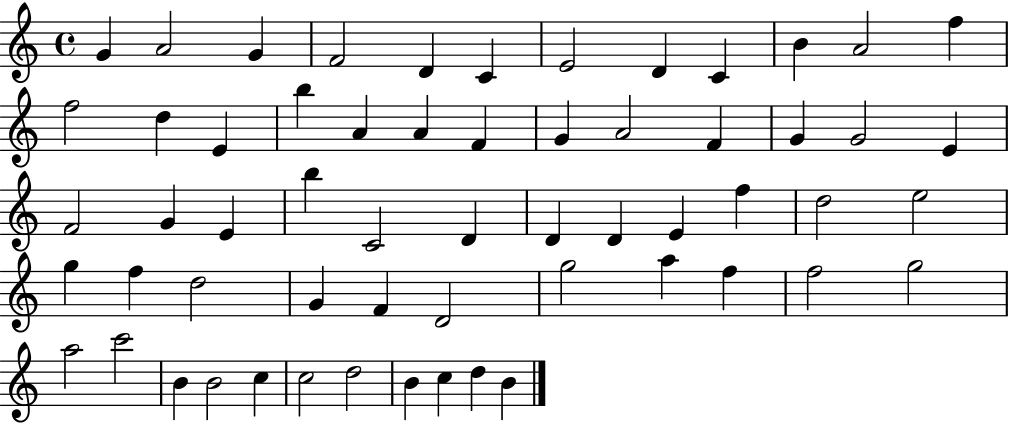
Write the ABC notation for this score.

X:1
T:
M:C
L:1/8
K:C
G2 A4 G2 | F4 D2 C2 | E4 D2 C2 | B2 A4 f2 |
f4 d2 E2 | b2 A2 A2 F2 | G2 A4 F2 | G2 G4 E2 |
F4 G2 E2 | b2 C4 D2 | D2 D2 E2 f2 | d4 e4 |
g2 f2 d4 | G2 F2 D4 | g4 a2 f2 | f4 g4 |
a4 c'4 | B2 B4 c2 | c4 d4 | B2 c2 d2 B2 |]